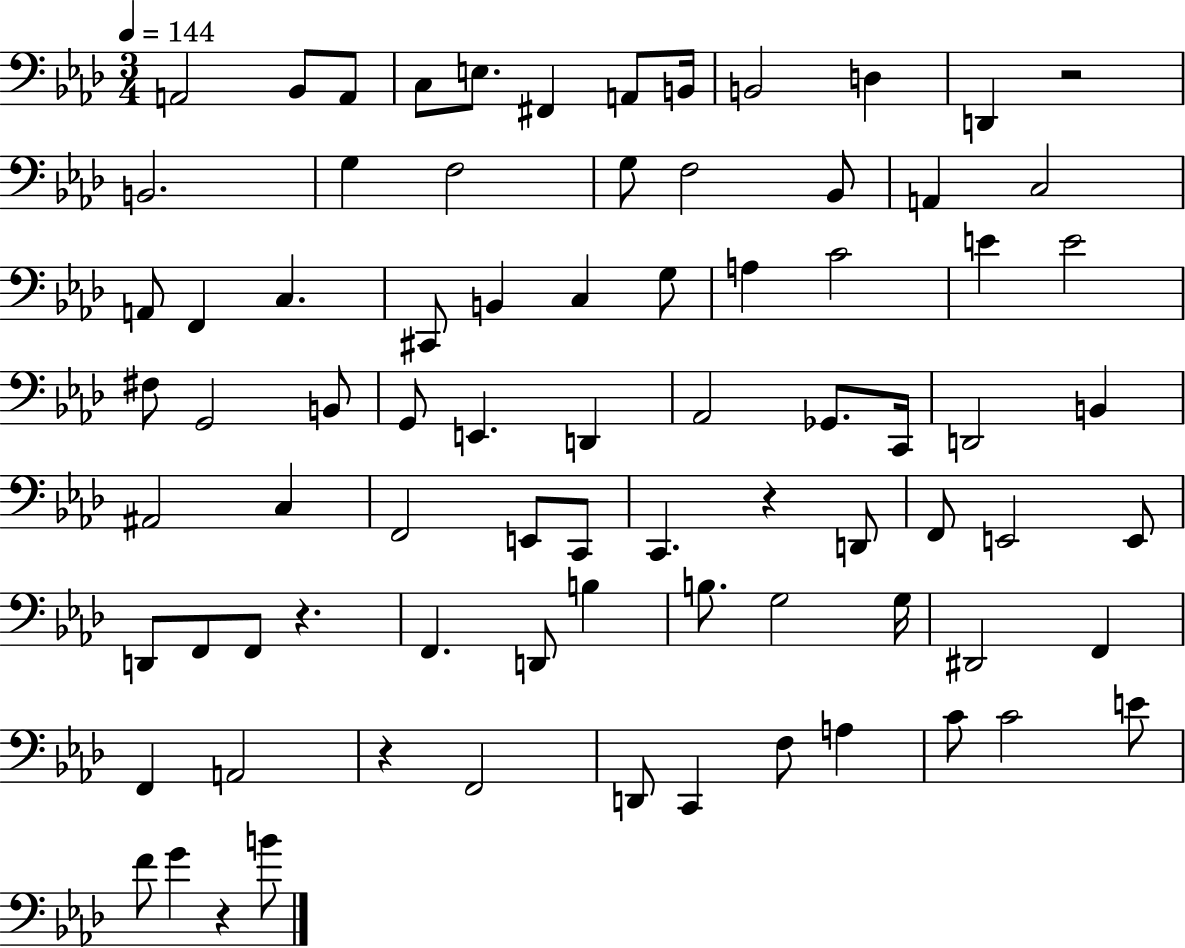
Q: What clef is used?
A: bass